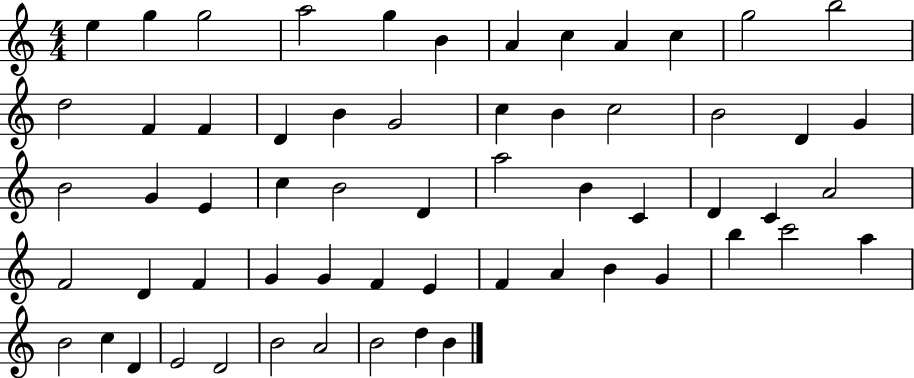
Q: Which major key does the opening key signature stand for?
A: C major